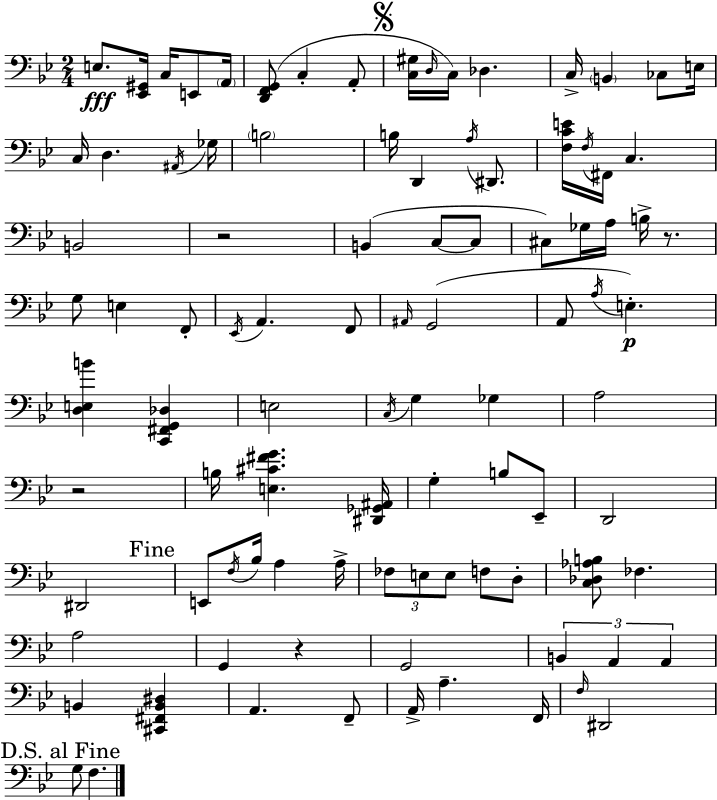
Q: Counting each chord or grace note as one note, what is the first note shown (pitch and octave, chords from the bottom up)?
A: E3